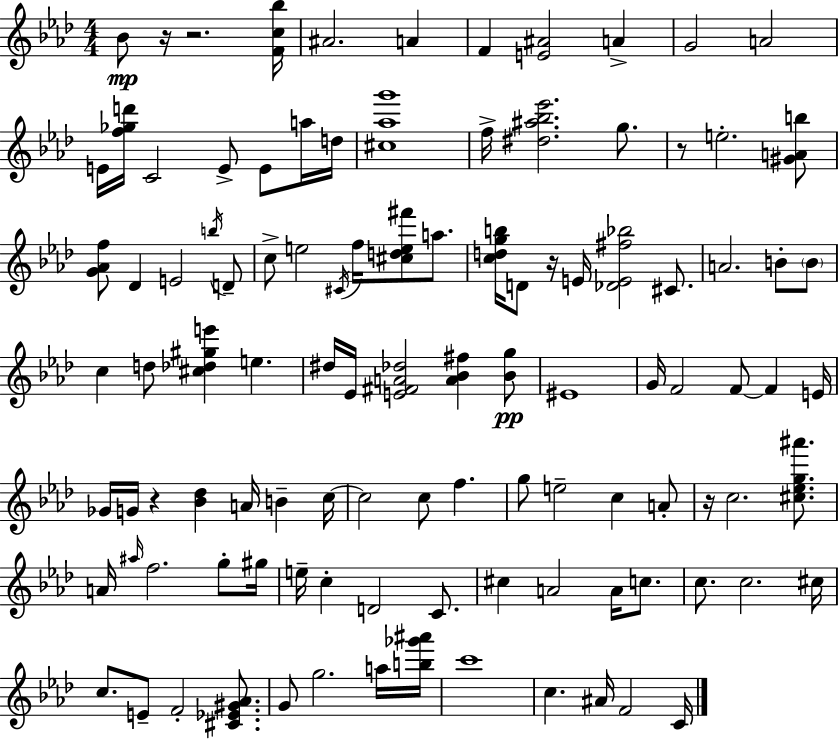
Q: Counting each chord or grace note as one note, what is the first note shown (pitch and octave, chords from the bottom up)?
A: Bb4